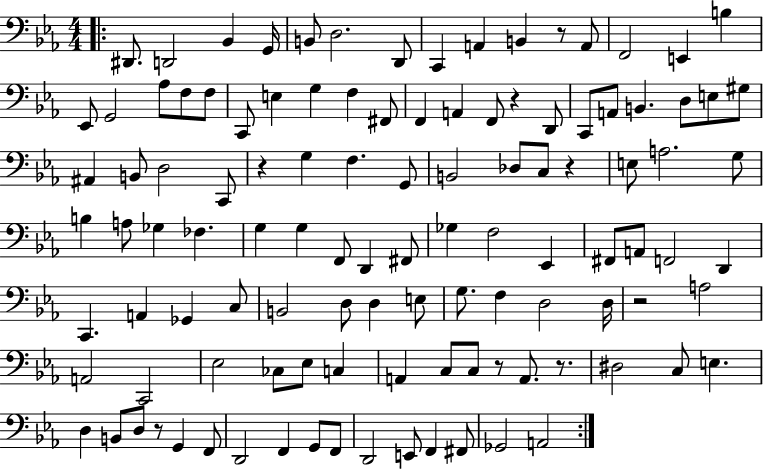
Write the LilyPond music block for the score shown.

{
  \clef bass
  \numericTimeSignature
  \time 4/4
  \key ees \major
  \repeat volta 2 { \bar ".|:" dis,8. d,2 bes,4 g,16 | b,8 d2. d,8 | c,4 a,4 b,4 r8 a,8 | f,2 e,4 b4 | \break ees,8 g,2 aes8 f8 f8 | c,8 e4 g4 f4 fis,8 | f,4 a,4 f,8 r4 d,8 | c,8 a,8 b,4. d8 e8 gis8 | \break ais,4 b,8 d2 c,8 | r4 g4 f4. g,8 | b,2 des8 c8 r4 | e8 a2. g8 | \break b4 a8 ges4 fes4. | g4 g4 f,8 d,4 fis,8 | ges4 f2 ees,4 | fis,8 a,8 f,2 d,4 | \break c,4. a,4 ges,4 c8 | b,2 d8 d4 e8 | g8. f4 d2 d16 | r2 a2 | \break a,2 c,2 | ees2 ces8 ees8 c4 | a,4 c8 c8 r8 a,8. r8. | dis2 c8 e4. | \break d4 b,8 d8 r8 g,4 f,8 | d,2 f,4 g,8 f,8 | d,2 e,8 f,4 fis,8 | ges,2 a,2 | \break }
}